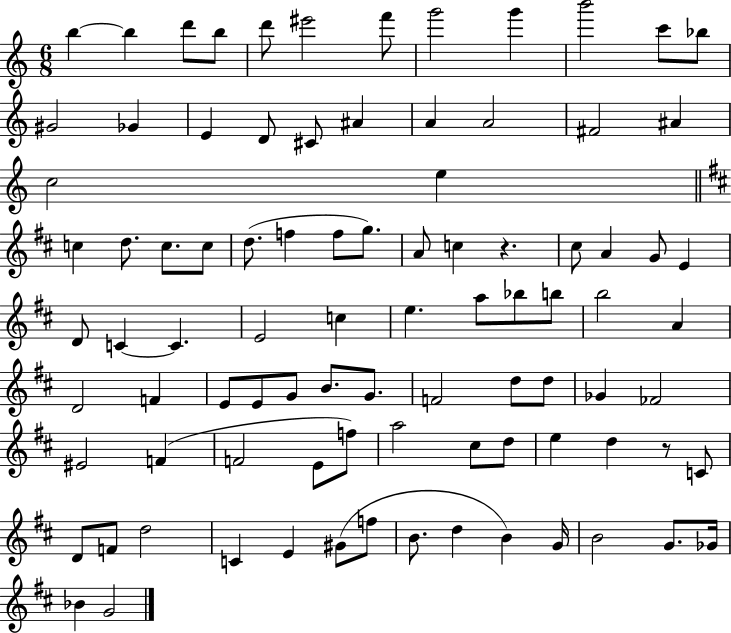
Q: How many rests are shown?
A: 2